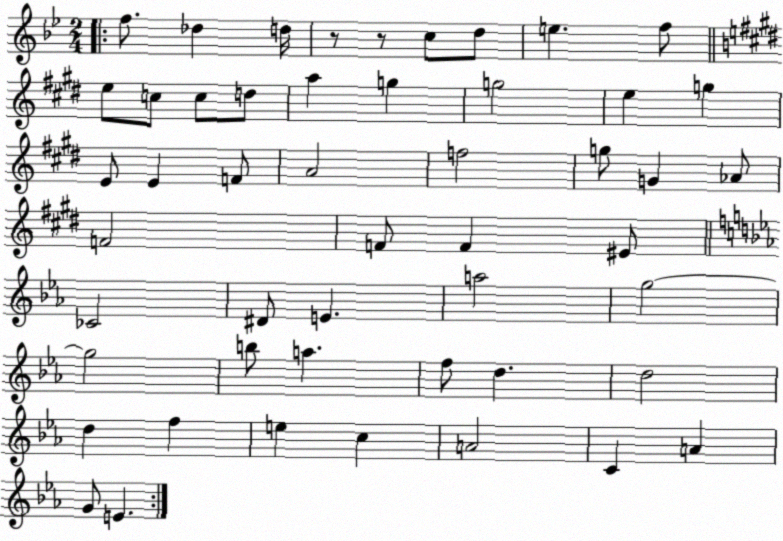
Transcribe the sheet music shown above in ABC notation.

X:1
T:
M:2/4
L:1/8
K:Bb
|: f3/2 _d2 =d/2 | z z c d | =e3 f ||
K:E
e =c =c =d | a2 =g2 | =g4 | e2 =g2 |
E E2 =F | A4 | =f4 | =g =G2 _A |
=F4 | =F =F2 ^E ||
K:Eb
_C4 | ^D =E3 | =a4 | g4- |
g4 | =b =a3 | f d3 | d4 |
d2 f2 | =e2 c2 | =A4 | C2 =A2 |
G =E3 :|